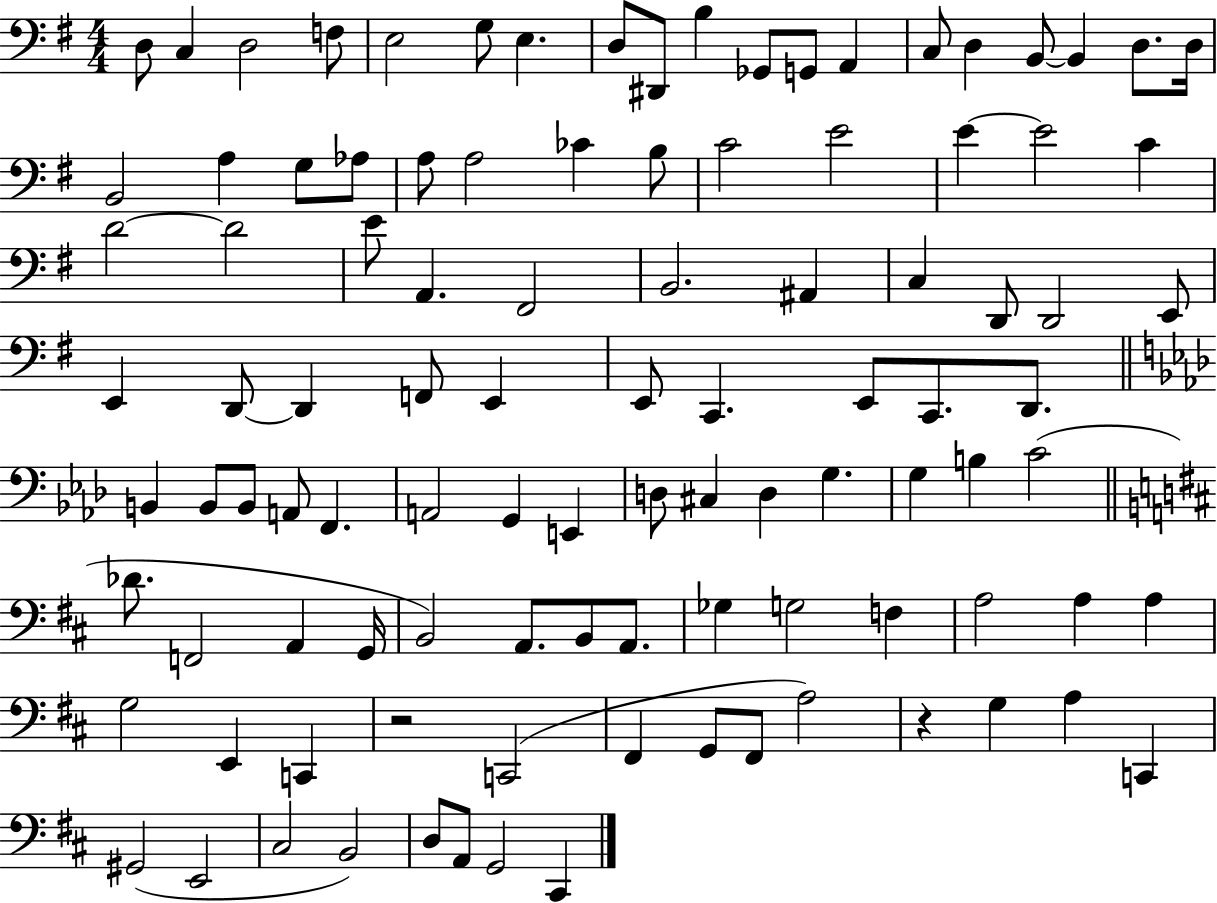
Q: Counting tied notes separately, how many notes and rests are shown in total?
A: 103